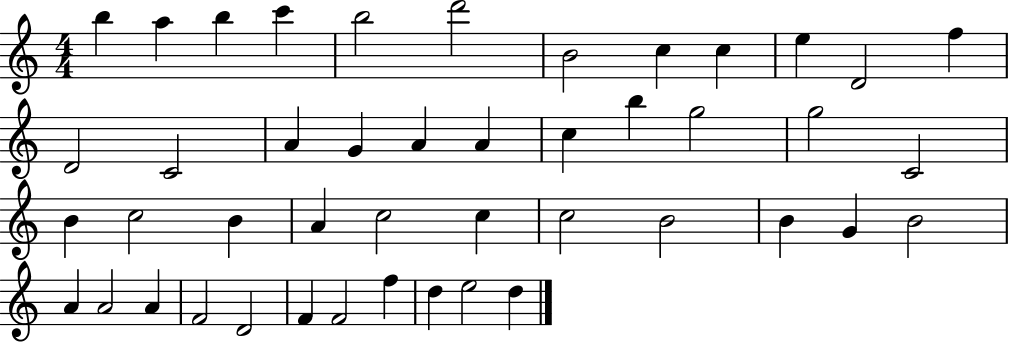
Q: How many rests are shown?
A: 0